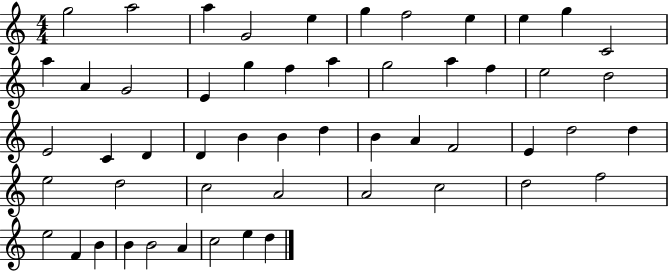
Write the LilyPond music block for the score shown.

{
  \clef treble
  \numericTimeSignature
  \time 4/4
  \key c \major
  g''2 a''2 | a''4 g'2 e''4 | g''4 f''2 e''4 | e''4 g''4 c'2 | \break a''4 a'4 g'2 | e'4 g''4 f''4 a''4 | g''2 a''4 f''4 | e''2 d''2 | \break e'2 c'4 d'4 | d'4 b'4 b'4 d''4 | b'4 a'4 f'2 | e'4 d''2 d''4 | \break e''2 d''2 | c''2 a'2 | a'2 c''2 | d''2 f''2 | \break e''2 f'4 b'4 | b'4 b'2 a'4 | c''2 e''4 d''4 | \bar "|."
}